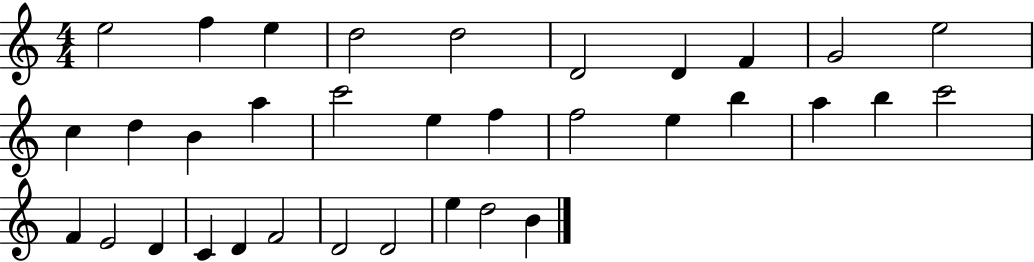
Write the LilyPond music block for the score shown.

{
  \clef treble
  \numericTimeSignature
  \time 4/4
  \key c \major
  e''2 f''4 e''4 | d''2 d''2 | d'2 d'4 f'4 | g'2 e''2 | \break c''4 d''4 b'4 a''4 | c'''2 e''4 f''4 | f''2 e''4 b''4 | a''4 b''4 c'''2 | \break f'4 e'2 d'4 | c'4 d'4 f'2 | d'2 d'2 | e''4 d''2 b'4 | \break \bar "|."
}